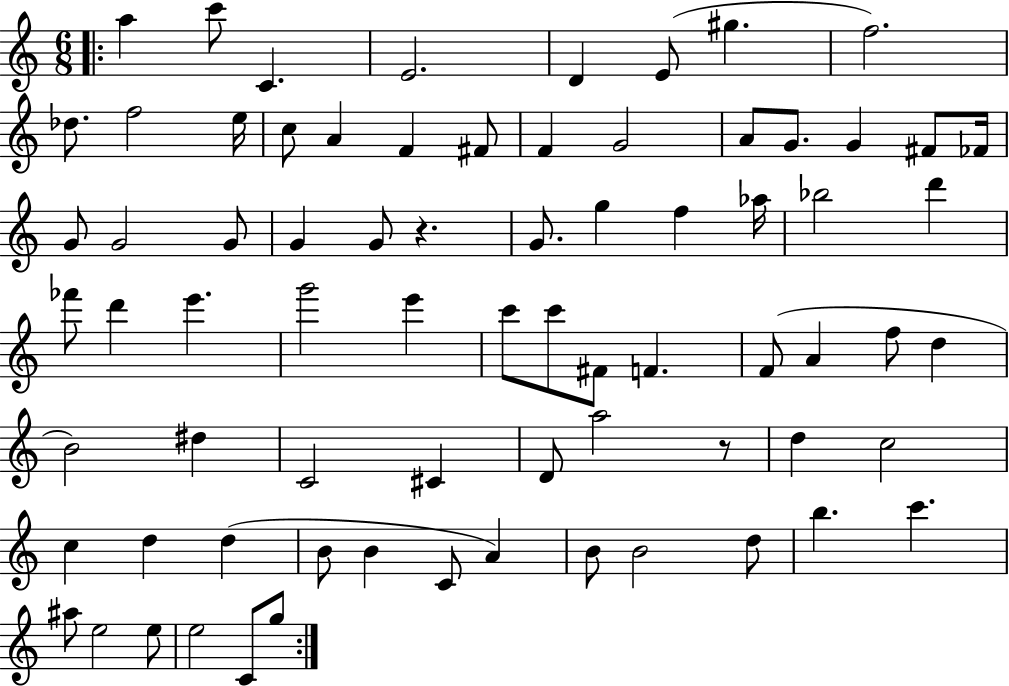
{
  \clef treble
  \numericTimeSignature
  \time 6/8
  \key c \major
  \repeat volta 2 { \bar ".|:" a''4 c'''8 c'4. | e'2. | d'4 e'8( gis''4. | f''2.) | \break des''8. f''2 e''16 | c''8 a'4 f'4 fis'8 | f'4 g'2 | a'8 g'8. g'4 fis'8 fes'16 | \break g'8 g'2 g'8 | g'4 g'8 r4. | g'8. g''4 f''4 aes''16 | bes''2 d'''4 | \break fes'''8 d'''4 e'''4. | g'''2 e'''4 | c'''8 c'''8 fis'8 f'4. | f'8( a'4 f''8 d''4 | \break b'2) dis''4 | c'2 cis'4 | d'8 a''2 r8 | d''4 c''2 | \break c''4 d''4 d''4( | b'8 b'4 c'8 a'4) | b'8 b'2 d''8 | b''4. c'''4. | \break ais''8 e''2 e''8 | e''2 c'8 g''8 | }
}